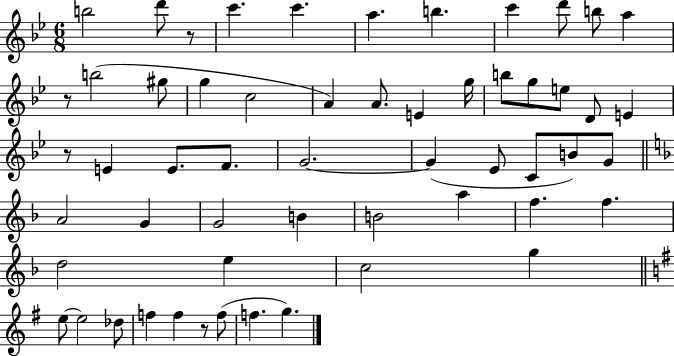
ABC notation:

X:1
T:
M:6/8
L:1/8
K:Bb
=b4 d' z | c'3 c'3 | a3 =b3 | c'2 d' =b a2 |
z (=b4 ^g | g2 c4 | A2) A3/2 =E2 g/2 | =b g =e D =E2 |
z =E2 =E3/2 F3/2 | G6- | (G2 E C =B) G ||
K:F
A4 G2 | G4 =B2 | =B4 a2 | f3 f3 |
d4 e2 | c4 g2 ||
K:Em
e- e4 _d | =f2 =f2 z (=f | =f3 g3) |]